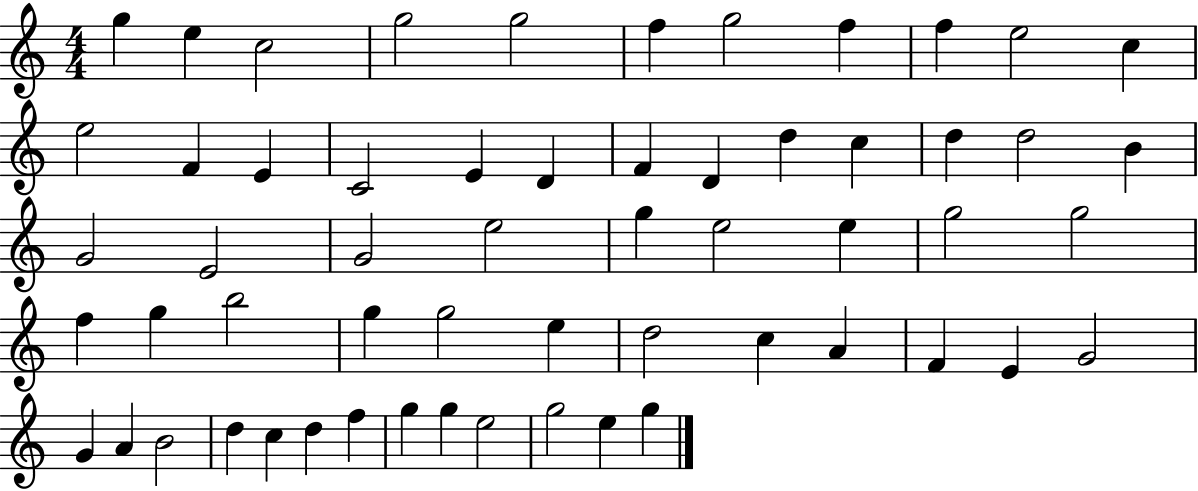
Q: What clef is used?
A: treble